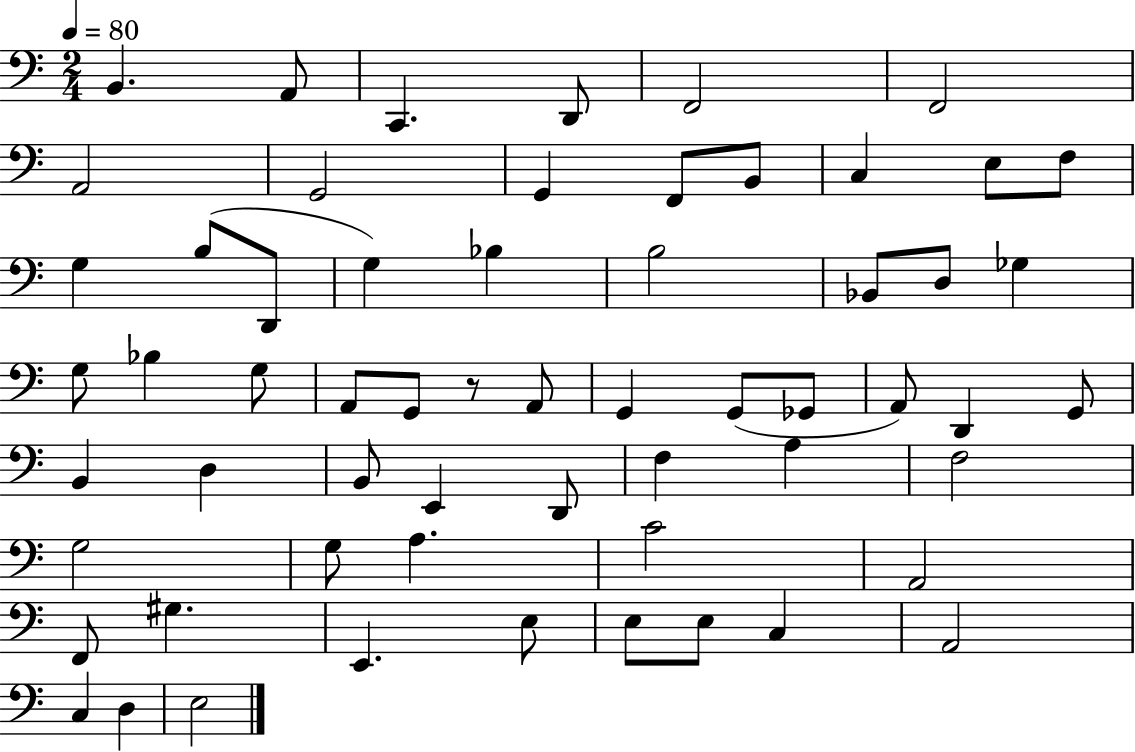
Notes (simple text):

B2/q. A2/e C2/q. D2/e F2/h F2/h A2/h G2/h G2/q F2/e B2/e C3/q E3/e F3/e G3/q B3/e D2/e G3/q Bb3/q B3/h Bb2/e D3/e Gb3/q G3/e Bb3/q G3/e A2/e G2/e R/e A2/e G2/q G2/e Gb2/e A2/e D2/q G2/e B2/q D3/q B2/e E2/q D2/e F3/q A3/q F3/h G3/h G3/e A3/q. C4/h A2/h F2/e G#3/q. E2/q. E3/e E3/e E3/e C3/q A2/h C3/q D3/q E3/h